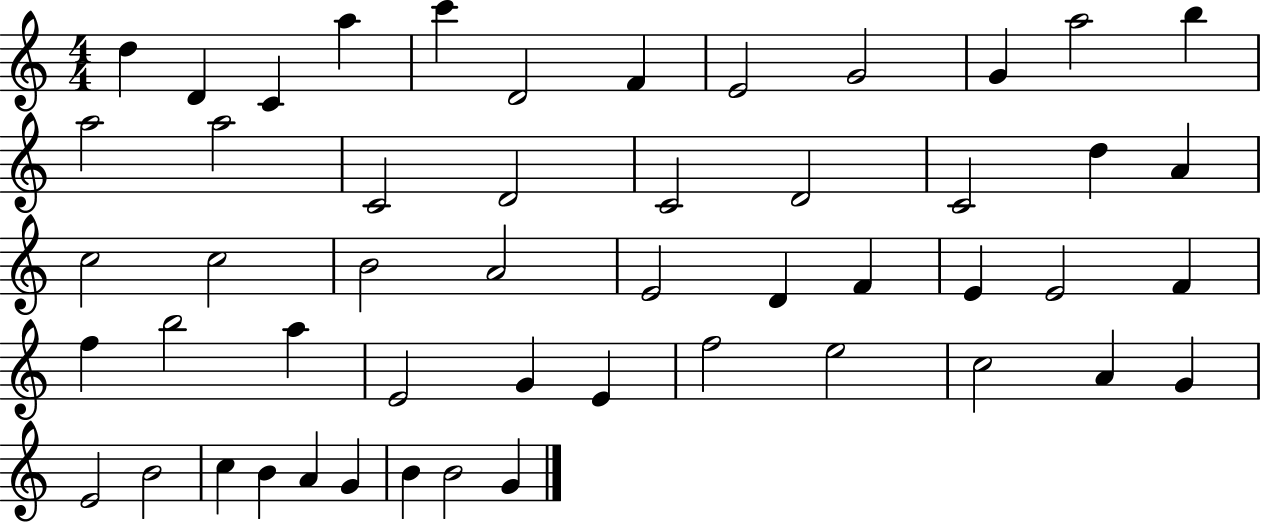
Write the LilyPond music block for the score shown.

{
  \clef treble
  \numericTimeSignature
  \time 4/4
  \key c \major
  d''4 d'4 c'4 a''4 | c'''4 d'2 f'4 | e'2 g'2 | g'4 a''2 b''4 | \break a''2 a''2 | c'2 d'2 | c'2 d'2 | c'2 d''4 a'4 | \break c''2 c''2 | b'2 a'2 | e'2 d'4 f'4 | e'4 e'2 f'4 | \break f''4 b''2 a''4 | e'2 g'4 e'4 | f''2 e''2 | c''2 a'4 g'4 | \break e'2 b'2 | c''4 b'4 a'4 g'4 | b'4 b'2 g'4 | \bar "|."
}